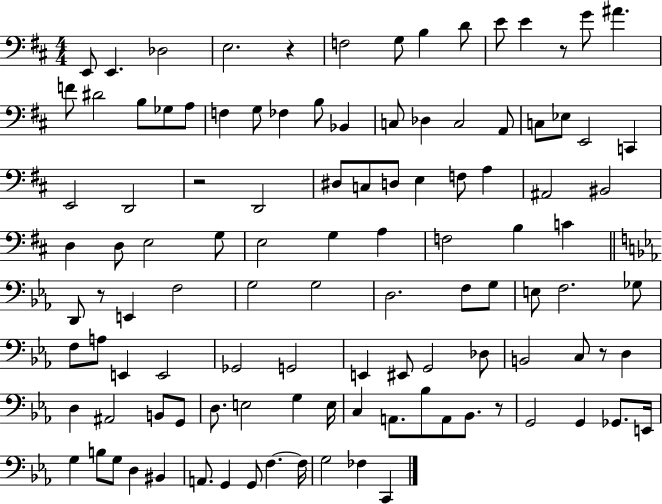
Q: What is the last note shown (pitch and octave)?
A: C2